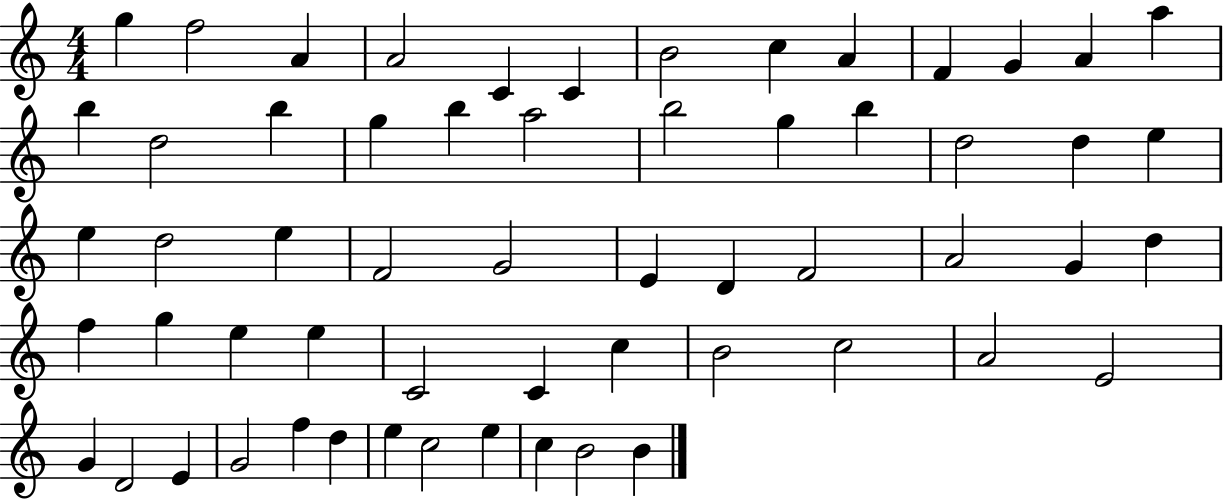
G5/q F5/h A4/q A4/h C4/q C4/q B4/h C5/q A4/q F4/q G4/q A4/q A5/q B5/q D5/h B5/q G5/q B5/q A5/h B5/h G5/q B5/q D5/h D5/q E5/q E5/q D5/h E5/q F4/h G4/h E4/q D4/q F4/h A4/h G4/q D5/q F5/q G5/q E5/q E5/q C4/h C4/q C5/q B4/h C5/h A4/h E4/h G4/q D4/h E4/q G4/h F5/q D5/q E5/q C5/h E5/q C5/q B4/h B4/q